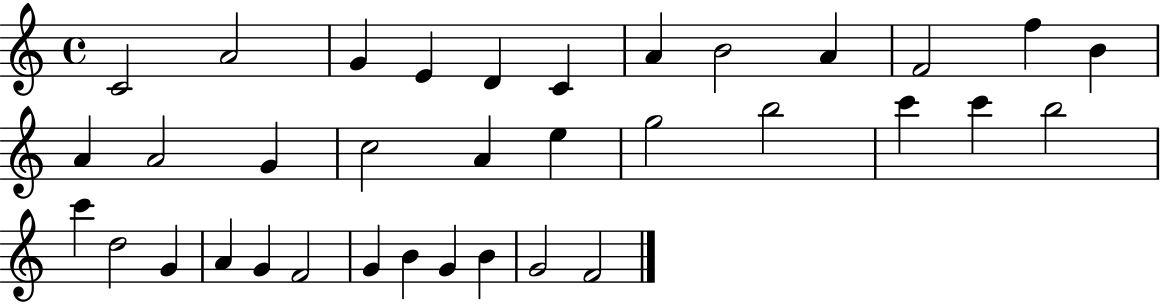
X:1
T:
M:C
L:1/8
K:C
C4 A4 | G2 E2 D2 C2 | A2 B4 A2 | F4 f2 B2 |
A2 A4 G2 | c4 A2 e2 | g4 b4 | c'2 c'2 b4 |
c'2 d4 G2 | A2 G2 F4 | G2 B2 G2 B2 | G4 F4 |]